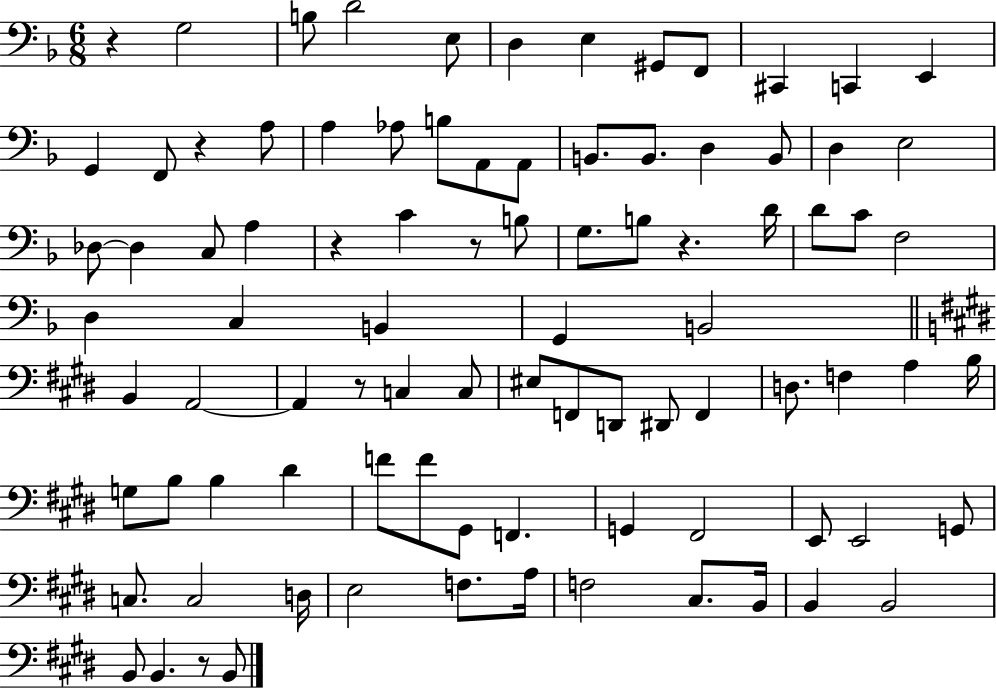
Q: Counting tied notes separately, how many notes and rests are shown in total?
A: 90